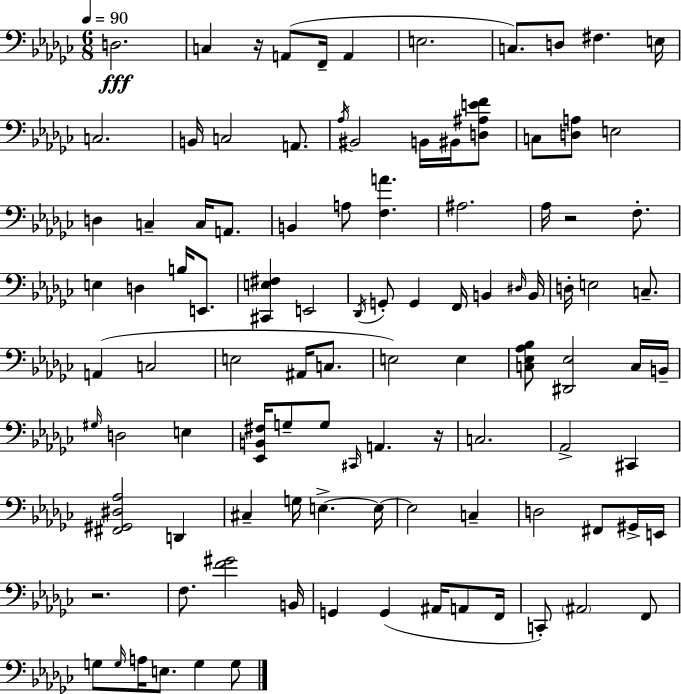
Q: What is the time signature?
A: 6/8